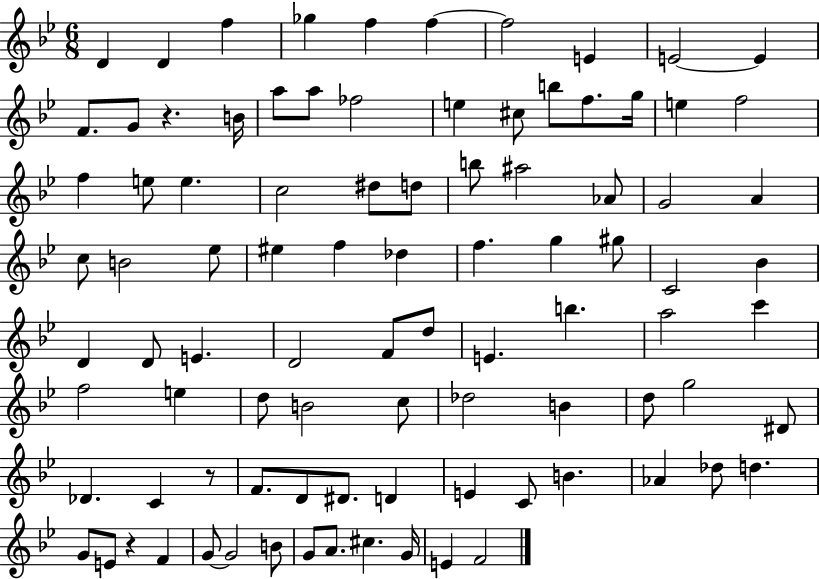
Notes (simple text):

D4/q D4/q F5/q Gb5/q F5/q F5/q F5/h E4/q E4/h E4/q F4/e. G4/e R/q. B4/s A5/e A5/e Fb5/h E5/q C#5/e B5/e F5/e. G5/s E5/q F5/h F5/q E5/e E5/q. C5/h D#5/e D5/e B5/e A#5/h Ab4/e G4/h A4/q C5/e B4/h Eb5/e E#5/q F5/q Db5/q F5/q. G5/q G#5/e C4/h Bb4/q D4/q D4/e E4/q. D4/h F4/e D5/e E4/q. B5/q. A5/h C6/q F5/h E5/q D5/e B4/h C5/e Db5/h B4/q D5/e G5/h D#4/e Db4/q. C4/q R/e F4/e. D4/e D#4/e. D4/q E4/q C4/e B4/q. Ab4/q Db5/e D5/q. G4/e E4/e R/q F4/q G4/e G4/h B4/e G4/e A4/e. C#5/q. G4/s E4/q F4/h